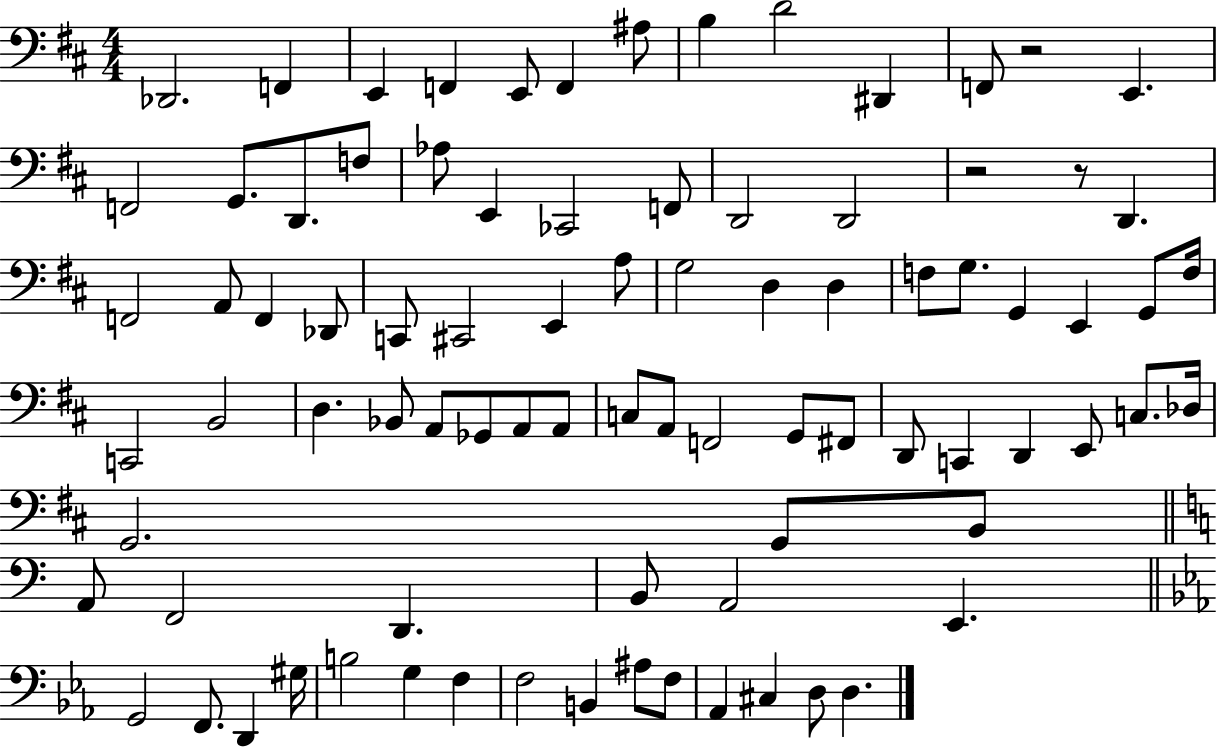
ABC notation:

X:1
T:
M:4/4
L:1/8
K:D clef=bass
_D,,6 =F,,2 | E,,2 =F,,2 E,, =F,,2 ^A, | B,2 D4 ^D,,2 | =F,, z4 E,,3 |
=F,,4 G,,3/2 D,,3/2 =F, | _A, E,,2 _C,,4 =F,, | D,,4 D,,4 | z4 z D,,3 |
=F,,4 A,, =F,,2 _D,, | =C,, ^C,,4 E,,2 A, | G,4 D,2 D,2 | =F, G,3/2 G,,2 E,,2 G,, =F,/2 |
=C,,4 B,,4 | D,3 _B,, A,, _G,, A,, A,, | =C, A,, =F,,4 G,, ^F,, | D,, =C,,2 D,,2 E,, =C,3/2 _D,/2 |
G,,6 G,, B,, ||
K:Am clef=bass
A,, F,,4 D,,3 | B,, A,,4 E,,3 ||
K:Cm clef=bass
G,,4 F,,3/2 D,,2 ^G,/2 | =B,4 G,2 F,2 | F,4 =B,,2 ^A, F, | A,,2 ^C,2 D, D,3 |]